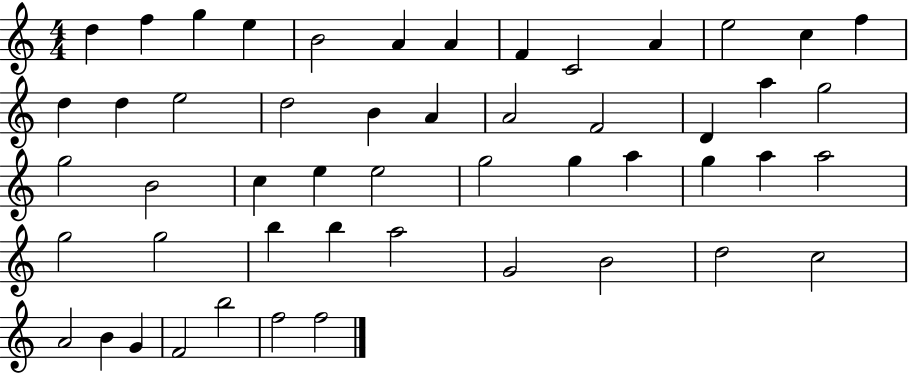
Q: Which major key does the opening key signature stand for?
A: C major